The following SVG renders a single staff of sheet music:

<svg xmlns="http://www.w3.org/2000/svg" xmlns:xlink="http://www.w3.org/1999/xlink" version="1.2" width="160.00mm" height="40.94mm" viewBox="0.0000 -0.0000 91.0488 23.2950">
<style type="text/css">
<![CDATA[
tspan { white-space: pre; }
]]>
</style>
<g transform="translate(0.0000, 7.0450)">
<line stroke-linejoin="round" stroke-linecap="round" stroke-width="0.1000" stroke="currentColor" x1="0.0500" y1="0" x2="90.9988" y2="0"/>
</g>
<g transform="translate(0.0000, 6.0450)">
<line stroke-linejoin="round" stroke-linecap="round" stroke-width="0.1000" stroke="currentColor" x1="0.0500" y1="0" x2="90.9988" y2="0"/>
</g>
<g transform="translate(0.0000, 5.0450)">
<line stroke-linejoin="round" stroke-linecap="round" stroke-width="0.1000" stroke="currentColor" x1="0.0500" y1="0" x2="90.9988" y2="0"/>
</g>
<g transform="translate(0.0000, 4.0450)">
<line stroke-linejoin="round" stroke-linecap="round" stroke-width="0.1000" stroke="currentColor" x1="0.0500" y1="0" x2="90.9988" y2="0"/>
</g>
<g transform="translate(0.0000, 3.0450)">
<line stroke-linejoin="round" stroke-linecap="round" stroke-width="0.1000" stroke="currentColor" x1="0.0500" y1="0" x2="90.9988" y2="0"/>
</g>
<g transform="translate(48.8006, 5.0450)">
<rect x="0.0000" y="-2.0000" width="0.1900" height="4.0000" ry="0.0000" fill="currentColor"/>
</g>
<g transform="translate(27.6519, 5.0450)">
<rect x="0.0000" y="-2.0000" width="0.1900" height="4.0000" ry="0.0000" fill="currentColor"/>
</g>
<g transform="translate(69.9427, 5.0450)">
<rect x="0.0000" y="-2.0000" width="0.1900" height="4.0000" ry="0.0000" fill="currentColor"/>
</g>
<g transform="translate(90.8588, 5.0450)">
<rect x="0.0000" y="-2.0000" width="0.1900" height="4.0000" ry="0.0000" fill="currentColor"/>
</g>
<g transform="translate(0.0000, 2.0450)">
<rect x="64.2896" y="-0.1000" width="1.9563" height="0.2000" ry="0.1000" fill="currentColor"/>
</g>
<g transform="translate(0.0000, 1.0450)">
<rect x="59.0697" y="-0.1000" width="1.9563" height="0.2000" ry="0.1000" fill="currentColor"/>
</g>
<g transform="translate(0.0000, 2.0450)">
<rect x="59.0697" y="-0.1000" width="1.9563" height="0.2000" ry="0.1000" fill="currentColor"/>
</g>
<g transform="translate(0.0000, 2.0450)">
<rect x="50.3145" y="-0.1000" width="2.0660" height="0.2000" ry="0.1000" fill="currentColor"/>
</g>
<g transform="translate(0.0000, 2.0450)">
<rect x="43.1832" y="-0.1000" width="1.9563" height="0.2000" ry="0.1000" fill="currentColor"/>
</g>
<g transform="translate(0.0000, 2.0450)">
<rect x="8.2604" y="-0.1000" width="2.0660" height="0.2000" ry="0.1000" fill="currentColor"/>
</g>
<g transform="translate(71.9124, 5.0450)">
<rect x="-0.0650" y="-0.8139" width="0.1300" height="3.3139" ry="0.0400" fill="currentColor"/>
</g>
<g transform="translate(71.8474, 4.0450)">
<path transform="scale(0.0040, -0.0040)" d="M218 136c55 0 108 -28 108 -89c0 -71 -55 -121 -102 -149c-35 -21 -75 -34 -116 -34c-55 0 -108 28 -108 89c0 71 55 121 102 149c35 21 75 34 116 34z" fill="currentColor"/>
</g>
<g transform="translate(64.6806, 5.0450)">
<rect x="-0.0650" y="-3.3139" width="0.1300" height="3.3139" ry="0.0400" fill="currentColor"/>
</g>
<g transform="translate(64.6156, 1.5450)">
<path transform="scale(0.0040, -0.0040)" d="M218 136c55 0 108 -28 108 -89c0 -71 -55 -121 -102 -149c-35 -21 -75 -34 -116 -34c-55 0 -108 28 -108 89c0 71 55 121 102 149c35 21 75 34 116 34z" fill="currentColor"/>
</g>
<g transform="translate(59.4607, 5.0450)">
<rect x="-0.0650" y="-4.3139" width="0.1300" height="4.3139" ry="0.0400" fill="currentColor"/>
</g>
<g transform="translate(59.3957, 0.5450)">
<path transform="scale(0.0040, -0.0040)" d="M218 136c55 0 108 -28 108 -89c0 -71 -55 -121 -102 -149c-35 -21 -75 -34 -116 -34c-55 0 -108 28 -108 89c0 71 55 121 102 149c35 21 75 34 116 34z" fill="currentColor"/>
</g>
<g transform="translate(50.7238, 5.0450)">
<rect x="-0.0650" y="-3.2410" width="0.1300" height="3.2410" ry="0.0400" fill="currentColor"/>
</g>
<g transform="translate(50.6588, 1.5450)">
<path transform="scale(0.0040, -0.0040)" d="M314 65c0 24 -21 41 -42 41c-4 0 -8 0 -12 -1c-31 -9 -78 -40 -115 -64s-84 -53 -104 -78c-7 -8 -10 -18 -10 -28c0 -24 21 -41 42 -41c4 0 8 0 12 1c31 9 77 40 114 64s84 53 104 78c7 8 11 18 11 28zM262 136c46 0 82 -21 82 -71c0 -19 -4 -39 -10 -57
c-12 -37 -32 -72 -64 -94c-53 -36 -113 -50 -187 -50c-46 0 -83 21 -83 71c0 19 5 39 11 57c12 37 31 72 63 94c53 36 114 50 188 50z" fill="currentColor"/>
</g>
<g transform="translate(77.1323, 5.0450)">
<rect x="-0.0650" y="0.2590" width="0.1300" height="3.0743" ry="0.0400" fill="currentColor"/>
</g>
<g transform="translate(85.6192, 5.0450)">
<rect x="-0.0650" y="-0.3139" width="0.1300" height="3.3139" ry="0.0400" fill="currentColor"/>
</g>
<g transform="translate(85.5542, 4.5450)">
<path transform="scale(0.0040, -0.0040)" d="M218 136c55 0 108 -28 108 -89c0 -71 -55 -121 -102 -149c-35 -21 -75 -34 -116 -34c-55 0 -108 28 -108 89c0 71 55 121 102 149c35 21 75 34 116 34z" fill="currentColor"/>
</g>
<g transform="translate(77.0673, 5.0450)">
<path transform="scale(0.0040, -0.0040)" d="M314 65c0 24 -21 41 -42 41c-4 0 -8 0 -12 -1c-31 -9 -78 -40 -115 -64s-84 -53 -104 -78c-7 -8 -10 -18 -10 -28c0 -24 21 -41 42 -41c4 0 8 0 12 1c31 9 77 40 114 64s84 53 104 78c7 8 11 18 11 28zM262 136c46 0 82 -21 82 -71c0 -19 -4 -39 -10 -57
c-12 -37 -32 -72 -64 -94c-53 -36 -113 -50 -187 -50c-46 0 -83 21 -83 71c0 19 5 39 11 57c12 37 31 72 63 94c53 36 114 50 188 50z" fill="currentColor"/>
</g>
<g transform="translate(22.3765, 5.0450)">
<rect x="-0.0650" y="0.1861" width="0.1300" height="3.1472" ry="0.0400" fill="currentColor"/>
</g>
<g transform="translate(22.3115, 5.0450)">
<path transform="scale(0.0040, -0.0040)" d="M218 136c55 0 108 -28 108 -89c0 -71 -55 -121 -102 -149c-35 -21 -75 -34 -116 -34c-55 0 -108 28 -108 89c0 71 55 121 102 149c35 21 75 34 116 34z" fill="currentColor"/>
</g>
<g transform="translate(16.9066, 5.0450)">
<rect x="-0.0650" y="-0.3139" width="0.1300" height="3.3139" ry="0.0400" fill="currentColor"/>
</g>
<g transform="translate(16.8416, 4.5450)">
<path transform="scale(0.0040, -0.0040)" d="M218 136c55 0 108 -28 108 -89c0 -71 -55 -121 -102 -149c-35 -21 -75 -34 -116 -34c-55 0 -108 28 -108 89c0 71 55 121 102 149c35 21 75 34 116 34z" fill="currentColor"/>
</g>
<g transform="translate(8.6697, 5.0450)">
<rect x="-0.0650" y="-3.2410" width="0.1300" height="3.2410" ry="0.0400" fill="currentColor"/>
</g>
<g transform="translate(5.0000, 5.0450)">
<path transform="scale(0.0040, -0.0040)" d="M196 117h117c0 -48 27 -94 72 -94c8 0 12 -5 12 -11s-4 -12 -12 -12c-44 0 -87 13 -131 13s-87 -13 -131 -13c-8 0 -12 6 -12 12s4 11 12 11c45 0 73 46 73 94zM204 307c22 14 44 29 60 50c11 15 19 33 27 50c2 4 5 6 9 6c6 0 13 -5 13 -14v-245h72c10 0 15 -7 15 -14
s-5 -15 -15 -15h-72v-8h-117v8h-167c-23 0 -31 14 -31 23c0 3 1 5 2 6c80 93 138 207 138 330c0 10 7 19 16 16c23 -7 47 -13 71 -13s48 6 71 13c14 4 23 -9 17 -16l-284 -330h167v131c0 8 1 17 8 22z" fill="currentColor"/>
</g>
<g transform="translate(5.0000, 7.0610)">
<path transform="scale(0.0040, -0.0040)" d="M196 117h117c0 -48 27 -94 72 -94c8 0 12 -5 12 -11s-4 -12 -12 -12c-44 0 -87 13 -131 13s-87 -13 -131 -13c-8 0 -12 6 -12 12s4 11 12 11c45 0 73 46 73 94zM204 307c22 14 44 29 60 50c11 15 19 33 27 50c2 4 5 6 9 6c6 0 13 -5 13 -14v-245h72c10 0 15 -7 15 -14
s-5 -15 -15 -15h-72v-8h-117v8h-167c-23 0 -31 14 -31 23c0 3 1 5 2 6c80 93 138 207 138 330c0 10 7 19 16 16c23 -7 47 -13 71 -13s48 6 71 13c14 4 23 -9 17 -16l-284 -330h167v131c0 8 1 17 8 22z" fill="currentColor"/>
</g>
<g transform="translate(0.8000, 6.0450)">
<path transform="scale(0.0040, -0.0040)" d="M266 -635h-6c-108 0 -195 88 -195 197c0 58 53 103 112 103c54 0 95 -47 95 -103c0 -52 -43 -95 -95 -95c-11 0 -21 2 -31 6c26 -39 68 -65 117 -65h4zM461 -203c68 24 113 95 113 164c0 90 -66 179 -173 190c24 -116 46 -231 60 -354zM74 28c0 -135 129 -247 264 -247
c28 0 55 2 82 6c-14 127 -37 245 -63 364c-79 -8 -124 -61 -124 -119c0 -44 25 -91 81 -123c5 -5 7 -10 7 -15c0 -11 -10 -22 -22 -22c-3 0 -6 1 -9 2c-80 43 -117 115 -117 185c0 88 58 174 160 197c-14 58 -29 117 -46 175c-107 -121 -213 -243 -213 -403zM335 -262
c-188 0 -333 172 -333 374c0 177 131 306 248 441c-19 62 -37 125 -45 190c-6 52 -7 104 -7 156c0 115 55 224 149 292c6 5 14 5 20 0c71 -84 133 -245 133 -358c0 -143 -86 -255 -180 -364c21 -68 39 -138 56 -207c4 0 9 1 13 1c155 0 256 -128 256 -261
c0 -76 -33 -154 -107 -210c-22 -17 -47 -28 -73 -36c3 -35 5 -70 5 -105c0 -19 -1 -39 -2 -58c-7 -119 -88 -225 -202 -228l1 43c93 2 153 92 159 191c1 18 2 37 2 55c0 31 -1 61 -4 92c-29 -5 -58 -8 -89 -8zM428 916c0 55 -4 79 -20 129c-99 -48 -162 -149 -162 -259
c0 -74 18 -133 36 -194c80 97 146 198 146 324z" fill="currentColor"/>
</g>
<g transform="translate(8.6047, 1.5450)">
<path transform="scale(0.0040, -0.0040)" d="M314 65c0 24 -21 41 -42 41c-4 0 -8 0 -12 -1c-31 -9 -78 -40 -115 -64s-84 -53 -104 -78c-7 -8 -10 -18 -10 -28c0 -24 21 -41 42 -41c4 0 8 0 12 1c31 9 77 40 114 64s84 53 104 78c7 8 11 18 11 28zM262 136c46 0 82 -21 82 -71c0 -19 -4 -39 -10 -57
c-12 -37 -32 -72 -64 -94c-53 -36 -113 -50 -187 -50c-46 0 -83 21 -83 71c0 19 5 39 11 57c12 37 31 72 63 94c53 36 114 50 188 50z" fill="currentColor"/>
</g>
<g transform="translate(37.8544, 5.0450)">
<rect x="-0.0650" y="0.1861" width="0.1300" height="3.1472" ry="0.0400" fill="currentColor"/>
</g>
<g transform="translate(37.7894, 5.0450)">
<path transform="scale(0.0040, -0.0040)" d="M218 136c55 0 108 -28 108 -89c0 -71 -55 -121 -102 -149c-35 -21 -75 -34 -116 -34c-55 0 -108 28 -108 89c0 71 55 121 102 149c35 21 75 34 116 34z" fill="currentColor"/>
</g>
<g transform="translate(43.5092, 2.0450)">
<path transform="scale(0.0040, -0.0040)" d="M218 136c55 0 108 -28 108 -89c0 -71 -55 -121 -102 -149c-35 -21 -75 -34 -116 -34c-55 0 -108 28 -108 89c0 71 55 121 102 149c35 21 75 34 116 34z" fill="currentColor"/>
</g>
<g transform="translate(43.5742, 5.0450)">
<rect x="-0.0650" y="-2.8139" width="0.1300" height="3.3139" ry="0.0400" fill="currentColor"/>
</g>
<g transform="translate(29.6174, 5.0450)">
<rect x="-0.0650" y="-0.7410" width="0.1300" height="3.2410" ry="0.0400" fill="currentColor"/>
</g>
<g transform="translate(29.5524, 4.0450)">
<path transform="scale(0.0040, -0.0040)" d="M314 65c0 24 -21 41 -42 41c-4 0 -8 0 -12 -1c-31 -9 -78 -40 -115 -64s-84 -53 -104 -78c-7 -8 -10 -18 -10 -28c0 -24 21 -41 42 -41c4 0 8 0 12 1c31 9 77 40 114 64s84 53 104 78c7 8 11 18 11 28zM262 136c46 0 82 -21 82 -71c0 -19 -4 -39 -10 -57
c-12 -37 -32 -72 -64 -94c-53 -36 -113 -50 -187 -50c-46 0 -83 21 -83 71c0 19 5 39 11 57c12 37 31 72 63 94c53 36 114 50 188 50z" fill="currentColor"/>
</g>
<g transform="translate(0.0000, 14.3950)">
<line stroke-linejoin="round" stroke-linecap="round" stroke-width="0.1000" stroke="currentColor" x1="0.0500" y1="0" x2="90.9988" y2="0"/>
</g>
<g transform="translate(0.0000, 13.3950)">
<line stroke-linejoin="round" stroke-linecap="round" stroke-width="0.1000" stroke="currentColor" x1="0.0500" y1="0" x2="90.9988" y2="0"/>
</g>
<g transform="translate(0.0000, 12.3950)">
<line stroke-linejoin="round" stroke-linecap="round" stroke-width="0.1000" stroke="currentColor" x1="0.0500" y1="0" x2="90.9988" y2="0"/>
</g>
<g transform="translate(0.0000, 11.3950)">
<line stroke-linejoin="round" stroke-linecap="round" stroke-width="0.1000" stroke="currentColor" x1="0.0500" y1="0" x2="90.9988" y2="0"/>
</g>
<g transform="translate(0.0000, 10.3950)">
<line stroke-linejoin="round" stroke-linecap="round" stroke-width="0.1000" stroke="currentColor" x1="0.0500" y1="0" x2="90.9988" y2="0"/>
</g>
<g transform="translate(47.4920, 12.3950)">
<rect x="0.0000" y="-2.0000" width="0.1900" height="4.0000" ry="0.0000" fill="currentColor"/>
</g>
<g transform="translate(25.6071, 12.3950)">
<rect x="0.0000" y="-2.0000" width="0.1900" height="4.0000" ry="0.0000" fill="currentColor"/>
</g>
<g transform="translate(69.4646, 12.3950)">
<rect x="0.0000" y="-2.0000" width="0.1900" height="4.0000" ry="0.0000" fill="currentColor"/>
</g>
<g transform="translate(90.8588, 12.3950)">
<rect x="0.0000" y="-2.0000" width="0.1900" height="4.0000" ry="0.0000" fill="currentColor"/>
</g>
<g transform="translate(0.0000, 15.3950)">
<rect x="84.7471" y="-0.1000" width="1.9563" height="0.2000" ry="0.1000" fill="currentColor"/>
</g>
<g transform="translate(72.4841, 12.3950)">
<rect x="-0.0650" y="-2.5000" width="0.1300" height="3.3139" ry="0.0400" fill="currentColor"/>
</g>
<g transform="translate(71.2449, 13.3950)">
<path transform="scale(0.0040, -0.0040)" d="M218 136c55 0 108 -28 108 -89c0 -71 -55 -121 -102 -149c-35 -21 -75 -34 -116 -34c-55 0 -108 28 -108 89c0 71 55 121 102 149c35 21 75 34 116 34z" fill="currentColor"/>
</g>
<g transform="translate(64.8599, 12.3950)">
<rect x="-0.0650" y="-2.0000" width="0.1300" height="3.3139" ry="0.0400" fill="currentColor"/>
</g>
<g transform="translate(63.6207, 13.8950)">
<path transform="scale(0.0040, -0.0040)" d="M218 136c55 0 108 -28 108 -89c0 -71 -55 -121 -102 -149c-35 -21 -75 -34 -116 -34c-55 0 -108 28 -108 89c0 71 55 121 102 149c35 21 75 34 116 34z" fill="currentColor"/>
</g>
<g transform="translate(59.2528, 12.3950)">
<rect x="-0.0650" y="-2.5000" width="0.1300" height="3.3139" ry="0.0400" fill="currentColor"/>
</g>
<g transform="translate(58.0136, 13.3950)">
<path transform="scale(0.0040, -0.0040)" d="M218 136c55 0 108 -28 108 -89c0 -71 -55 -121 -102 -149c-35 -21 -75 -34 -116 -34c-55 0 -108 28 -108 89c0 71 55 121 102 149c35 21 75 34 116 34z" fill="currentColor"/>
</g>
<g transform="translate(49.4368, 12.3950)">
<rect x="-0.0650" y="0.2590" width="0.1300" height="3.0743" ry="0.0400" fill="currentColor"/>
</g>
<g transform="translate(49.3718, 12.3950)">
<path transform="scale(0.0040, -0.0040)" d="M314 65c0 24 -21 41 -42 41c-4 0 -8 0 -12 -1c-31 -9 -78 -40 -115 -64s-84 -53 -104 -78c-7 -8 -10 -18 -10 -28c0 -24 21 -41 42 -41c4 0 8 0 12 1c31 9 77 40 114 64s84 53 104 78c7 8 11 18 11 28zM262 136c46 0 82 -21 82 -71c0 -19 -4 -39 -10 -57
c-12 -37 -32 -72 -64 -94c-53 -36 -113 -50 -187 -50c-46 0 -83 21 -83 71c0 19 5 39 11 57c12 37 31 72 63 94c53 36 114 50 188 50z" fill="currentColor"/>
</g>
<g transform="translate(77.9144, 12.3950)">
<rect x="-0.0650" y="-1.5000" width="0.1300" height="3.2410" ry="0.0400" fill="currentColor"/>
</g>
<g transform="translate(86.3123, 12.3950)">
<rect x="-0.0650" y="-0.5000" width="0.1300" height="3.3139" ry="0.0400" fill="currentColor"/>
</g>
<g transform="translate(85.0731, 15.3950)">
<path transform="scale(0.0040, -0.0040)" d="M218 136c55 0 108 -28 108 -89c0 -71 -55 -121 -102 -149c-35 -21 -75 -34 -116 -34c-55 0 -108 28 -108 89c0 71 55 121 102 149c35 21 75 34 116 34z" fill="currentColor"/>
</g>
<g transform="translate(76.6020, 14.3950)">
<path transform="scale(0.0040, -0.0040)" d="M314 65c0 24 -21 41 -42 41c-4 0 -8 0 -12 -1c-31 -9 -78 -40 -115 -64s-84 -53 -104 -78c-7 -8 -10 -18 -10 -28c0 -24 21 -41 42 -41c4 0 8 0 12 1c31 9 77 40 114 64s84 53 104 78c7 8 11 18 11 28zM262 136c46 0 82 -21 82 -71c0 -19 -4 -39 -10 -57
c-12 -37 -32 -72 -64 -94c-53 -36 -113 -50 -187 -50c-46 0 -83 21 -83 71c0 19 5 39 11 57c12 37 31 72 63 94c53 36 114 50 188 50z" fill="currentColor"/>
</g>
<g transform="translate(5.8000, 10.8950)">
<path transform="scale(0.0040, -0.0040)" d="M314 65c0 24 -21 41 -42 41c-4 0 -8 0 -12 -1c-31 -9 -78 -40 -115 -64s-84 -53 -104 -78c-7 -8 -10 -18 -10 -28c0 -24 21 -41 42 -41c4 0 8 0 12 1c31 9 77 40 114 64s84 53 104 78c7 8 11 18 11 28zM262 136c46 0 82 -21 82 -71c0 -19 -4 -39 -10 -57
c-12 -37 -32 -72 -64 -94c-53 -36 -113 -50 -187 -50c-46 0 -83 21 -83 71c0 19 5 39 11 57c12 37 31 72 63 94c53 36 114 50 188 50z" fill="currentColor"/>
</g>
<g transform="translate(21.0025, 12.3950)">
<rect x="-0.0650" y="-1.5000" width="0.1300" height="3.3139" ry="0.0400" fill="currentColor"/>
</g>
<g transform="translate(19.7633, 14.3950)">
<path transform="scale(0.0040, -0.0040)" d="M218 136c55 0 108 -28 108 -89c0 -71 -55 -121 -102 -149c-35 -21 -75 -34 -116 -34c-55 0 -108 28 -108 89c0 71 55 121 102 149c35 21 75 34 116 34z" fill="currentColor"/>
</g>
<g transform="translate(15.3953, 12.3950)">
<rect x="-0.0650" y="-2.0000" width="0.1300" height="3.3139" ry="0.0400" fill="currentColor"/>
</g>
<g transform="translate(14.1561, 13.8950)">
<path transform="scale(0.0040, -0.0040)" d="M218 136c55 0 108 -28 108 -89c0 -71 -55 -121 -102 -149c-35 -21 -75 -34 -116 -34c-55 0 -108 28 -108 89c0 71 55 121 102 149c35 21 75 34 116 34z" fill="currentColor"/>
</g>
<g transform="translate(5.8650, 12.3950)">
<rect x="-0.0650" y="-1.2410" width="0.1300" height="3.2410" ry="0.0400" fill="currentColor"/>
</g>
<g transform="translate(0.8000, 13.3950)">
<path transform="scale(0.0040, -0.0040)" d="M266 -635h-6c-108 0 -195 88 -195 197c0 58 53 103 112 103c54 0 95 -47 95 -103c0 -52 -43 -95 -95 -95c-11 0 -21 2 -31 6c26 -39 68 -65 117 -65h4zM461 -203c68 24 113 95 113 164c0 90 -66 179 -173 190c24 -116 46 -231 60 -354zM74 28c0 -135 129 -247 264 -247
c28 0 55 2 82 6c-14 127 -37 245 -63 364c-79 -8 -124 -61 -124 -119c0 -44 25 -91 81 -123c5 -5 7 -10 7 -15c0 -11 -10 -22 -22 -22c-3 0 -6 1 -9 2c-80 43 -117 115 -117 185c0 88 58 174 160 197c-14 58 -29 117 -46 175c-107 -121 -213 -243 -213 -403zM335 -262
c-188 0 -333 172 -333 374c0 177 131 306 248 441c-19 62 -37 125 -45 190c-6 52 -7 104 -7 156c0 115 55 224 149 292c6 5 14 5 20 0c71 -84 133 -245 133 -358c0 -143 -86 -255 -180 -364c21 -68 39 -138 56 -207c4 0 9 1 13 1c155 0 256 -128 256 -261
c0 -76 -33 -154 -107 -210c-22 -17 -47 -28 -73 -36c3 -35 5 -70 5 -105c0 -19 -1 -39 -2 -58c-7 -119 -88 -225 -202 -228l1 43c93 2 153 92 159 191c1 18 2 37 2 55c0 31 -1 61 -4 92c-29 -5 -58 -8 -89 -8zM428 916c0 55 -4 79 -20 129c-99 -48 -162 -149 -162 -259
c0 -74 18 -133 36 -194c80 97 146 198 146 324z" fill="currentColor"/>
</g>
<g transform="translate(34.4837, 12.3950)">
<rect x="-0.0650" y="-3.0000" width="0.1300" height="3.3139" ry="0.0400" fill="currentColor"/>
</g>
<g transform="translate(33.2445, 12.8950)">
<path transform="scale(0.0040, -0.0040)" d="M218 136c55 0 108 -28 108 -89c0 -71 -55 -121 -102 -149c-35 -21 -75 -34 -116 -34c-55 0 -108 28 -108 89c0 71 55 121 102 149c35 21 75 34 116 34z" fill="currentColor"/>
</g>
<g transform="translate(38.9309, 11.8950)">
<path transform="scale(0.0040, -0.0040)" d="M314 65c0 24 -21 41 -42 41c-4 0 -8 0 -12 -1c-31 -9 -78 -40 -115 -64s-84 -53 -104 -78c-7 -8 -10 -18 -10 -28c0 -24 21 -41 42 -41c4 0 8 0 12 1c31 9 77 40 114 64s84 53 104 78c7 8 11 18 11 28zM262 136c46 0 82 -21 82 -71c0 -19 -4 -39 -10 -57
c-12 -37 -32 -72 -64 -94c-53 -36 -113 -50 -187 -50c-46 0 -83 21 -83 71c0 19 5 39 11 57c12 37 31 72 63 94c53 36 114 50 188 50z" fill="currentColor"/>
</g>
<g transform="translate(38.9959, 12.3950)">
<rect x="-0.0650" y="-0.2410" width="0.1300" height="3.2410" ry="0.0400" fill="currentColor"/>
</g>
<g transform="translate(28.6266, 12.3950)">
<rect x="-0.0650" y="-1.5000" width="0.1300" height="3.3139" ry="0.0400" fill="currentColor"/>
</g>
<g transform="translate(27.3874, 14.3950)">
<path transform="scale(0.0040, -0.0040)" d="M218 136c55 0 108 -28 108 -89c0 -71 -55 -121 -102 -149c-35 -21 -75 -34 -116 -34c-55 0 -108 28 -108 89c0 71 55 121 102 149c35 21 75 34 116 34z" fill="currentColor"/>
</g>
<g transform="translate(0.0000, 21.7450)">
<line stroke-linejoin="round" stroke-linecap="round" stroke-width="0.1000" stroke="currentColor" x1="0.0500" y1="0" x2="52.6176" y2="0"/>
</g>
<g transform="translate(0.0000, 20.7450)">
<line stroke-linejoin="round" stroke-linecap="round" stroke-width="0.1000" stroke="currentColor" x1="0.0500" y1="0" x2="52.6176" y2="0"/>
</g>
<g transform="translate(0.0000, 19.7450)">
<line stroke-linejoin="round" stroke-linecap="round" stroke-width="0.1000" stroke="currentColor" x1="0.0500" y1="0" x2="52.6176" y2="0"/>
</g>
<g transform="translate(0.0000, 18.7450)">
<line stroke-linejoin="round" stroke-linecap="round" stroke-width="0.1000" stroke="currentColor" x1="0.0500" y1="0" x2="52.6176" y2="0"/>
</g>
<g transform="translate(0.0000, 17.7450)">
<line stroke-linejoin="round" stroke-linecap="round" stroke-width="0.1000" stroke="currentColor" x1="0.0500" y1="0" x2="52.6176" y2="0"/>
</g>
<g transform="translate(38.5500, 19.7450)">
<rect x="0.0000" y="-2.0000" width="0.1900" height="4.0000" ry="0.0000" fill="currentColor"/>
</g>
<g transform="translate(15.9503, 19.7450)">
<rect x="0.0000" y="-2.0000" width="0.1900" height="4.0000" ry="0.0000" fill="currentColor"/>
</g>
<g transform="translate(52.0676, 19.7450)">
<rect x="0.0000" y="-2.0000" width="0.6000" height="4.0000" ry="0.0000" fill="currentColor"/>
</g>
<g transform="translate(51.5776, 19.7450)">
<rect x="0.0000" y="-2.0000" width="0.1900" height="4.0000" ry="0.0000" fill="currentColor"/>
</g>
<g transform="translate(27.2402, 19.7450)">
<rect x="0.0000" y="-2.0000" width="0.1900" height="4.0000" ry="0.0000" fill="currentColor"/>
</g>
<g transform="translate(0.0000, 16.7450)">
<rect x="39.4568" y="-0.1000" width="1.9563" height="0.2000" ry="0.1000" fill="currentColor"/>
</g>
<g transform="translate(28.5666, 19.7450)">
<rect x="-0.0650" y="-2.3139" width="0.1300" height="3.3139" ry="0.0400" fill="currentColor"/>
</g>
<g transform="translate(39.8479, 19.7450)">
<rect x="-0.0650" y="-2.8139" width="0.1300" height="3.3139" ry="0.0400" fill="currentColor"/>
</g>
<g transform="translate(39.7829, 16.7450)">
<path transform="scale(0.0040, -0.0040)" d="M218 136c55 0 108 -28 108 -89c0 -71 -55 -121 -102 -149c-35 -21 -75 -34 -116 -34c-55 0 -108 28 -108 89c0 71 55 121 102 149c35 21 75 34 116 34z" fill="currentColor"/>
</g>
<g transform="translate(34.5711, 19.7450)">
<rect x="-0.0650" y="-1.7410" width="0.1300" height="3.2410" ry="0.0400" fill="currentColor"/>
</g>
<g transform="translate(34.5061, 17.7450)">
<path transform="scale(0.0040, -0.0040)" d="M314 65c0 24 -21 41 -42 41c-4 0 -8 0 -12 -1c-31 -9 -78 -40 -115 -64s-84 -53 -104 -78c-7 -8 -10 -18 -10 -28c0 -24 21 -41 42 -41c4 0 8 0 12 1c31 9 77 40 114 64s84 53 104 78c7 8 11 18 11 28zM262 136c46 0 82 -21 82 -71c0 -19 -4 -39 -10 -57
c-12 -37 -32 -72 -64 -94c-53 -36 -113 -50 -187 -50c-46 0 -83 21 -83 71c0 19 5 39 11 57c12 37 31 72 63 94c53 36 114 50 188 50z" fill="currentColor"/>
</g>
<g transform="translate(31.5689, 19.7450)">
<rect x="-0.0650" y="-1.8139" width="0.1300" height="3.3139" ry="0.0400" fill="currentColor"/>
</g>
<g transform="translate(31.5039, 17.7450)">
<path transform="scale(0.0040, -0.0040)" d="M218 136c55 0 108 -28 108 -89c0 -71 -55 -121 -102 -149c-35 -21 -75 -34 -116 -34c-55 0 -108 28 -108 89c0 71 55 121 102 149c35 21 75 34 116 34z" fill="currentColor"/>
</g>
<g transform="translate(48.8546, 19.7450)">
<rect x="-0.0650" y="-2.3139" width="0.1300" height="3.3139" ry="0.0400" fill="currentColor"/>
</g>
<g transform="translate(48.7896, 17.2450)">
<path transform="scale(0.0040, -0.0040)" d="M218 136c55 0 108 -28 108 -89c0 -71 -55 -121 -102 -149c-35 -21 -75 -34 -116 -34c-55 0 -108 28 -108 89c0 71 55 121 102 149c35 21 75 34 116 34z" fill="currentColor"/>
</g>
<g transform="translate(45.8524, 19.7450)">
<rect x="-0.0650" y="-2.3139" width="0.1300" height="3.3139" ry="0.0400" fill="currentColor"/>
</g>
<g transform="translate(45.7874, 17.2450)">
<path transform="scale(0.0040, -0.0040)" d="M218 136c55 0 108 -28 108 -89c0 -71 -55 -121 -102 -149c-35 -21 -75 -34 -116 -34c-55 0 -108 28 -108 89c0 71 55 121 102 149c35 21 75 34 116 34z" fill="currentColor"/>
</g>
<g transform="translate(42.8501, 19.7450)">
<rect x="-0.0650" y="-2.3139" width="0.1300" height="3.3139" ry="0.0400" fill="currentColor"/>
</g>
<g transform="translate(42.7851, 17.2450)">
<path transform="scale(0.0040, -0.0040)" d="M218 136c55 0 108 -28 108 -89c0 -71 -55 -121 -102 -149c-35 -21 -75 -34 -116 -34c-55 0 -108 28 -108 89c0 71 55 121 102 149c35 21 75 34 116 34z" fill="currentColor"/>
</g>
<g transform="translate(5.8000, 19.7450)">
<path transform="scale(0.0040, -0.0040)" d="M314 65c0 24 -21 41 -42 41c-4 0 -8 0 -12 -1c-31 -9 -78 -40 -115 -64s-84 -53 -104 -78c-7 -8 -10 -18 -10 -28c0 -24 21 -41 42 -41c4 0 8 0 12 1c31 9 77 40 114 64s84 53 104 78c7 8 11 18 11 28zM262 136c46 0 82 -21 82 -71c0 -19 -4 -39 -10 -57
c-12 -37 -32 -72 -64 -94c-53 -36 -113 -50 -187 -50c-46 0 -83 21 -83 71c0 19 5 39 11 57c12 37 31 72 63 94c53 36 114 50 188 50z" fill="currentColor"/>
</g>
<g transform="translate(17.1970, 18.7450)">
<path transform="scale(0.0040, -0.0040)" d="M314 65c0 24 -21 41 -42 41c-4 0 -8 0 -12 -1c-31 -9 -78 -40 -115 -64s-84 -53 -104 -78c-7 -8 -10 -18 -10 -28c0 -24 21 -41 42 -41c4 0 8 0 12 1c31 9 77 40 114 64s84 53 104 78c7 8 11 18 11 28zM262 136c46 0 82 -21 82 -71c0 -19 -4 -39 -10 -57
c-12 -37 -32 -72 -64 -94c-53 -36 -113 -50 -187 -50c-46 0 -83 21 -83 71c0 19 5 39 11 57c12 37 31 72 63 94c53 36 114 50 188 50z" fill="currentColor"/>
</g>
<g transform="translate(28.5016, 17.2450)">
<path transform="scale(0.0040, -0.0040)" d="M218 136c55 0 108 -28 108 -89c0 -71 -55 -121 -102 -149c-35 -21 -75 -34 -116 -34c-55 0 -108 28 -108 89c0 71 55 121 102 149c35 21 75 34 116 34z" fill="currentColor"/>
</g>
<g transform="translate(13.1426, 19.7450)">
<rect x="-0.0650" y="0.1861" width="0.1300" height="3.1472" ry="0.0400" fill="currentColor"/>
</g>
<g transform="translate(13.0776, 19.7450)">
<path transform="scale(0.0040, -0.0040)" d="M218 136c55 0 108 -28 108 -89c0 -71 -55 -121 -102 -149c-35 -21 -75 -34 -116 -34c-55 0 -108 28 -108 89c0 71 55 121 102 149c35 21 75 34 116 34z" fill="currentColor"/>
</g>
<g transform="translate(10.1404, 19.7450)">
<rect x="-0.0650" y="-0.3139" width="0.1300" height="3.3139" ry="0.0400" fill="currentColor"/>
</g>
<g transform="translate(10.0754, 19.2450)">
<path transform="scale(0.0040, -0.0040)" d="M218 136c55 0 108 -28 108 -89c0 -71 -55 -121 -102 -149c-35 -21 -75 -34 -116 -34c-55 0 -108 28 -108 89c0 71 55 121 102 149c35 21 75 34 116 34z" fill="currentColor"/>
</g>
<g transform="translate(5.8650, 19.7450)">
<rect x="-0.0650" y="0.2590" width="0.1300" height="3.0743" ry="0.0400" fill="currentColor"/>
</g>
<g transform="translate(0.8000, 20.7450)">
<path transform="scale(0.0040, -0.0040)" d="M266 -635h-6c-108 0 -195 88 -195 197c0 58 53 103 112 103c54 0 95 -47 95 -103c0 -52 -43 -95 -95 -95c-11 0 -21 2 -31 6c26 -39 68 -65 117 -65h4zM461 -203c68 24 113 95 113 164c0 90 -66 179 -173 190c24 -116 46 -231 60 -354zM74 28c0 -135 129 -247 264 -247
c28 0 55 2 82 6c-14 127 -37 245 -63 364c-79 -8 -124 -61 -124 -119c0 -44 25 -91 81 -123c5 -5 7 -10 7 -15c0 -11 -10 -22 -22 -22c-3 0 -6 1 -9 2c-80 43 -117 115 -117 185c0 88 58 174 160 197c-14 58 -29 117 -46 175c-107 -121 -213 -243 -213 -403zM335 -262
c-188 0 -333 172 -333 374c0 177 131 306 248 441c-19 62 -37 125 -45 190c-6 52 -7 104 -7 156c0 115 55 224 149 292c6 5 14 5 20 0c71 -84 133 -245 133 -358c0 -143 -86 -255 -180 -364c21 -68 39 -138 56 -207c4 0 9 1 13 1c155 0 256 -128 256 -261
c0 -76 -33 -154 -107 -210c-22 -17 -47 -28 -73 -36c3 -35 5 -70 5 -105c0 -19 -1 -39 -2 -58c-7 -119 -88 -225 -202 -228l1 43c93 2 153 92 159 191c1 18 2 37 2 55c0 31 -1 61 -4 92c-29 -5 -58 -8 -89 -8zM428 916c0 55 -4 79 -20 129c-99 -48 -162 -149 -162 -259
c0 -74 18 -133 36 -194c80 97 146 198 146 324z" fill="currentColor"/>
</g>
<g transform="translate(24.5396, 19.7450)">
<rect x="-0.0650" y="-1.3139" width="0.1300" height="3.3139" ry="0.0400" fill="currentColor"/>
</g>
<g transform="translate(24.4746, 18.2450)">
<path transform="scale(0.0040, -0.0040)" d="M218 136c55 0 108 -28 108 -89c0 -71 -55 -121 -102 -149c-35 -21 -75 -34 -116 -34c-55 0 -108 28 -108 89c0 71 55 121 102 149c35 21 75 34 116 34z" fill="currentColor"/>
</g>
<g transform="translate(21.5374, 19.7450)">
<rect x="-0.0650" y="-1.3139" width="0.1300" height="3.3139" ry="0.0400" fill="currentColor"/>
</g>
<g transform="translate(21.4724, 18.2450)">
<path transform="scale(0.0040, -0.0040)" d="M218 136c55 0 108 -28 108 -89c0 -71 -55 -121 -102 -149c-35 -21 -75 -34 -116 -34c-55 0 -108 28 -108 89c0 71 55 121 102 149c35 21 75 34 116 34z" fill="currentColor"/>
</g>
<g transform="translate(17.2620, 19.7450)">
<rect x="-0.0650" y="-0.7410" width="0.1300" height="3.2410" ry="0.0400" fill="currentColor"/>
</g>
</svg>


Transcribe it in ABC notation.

X:1
T:
M:4/4
L:1/8
K:C
b4 c2 B2 | d4 B2 a2 | b4 d'2 b2 | d2 B4 c2 |
e4 F2 E2 | E2 A2 c4 | B4 G2 F2 | G2 E4 C2 |
B4 c2 B2 | d4 e2 e2 | g2 f2 f4 | a2 g2 g2 g2 |]